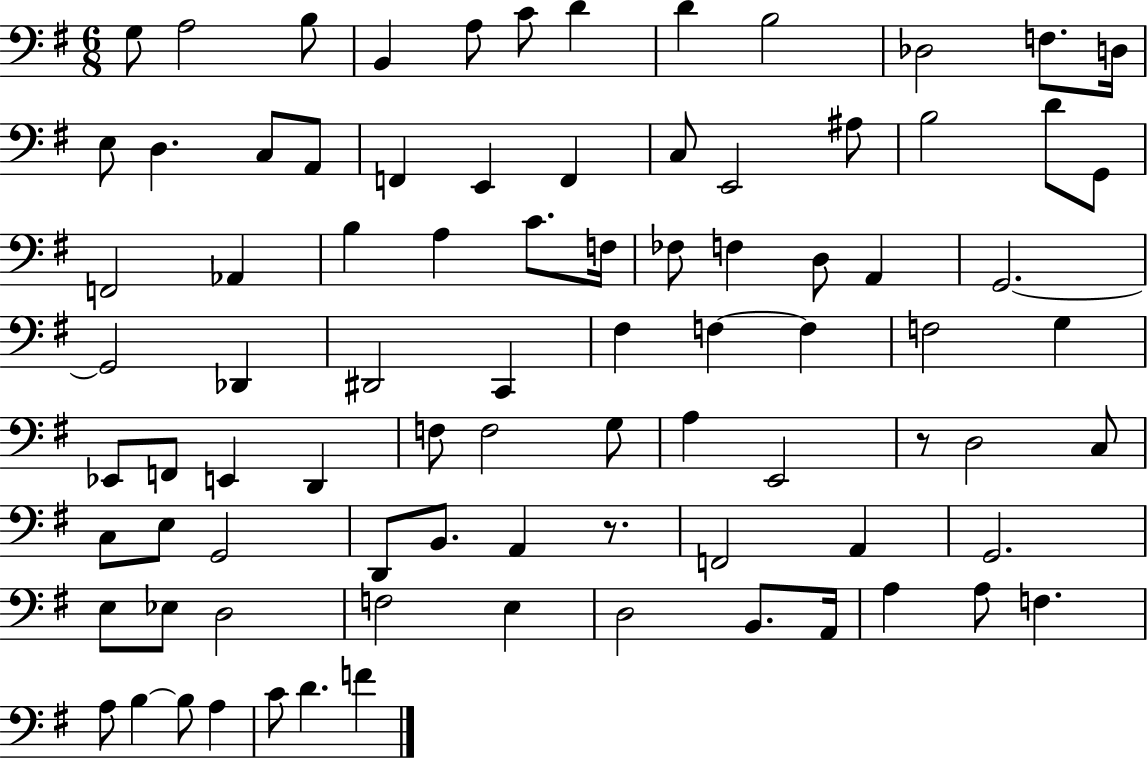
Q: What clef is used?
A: bass